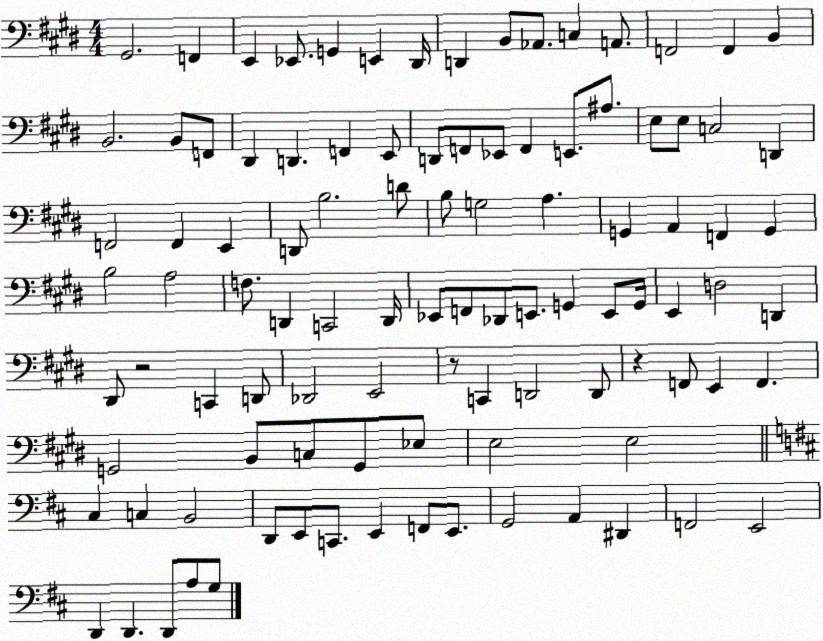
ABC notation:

X:1
T:
M:4/4
L:1/8
K:E clef=bass
G,,6 =F,,2 | E,,2 _E,,3/2 =G,,2 =E,,2 D,,/2 | =D,,2 B,, _A,,3/2 =C,2 =A,,3/2 | =F,,4 =F,,2 B,,2 |
B,,6 B,, =F,, | D,,2 =D,,3 =F,,2 E,, | =D,, =F,, _E,, =F,,2 =E,,3/2 ^A,3/2 | E, E, =C,4 =D,,2 |
=F,,4 =F,,2 E,,2 | =D,, B,6 =D | B, =G,4 A,3 | =G,,2 A,,2 =F,,2 =G,,2 |
B,4 A,4 | =F,3/2 =D,,2 =C,,4 =D,,/2 | _E,, =F,, _D,, =E,,3/2 =G,,2 =E,, =G,,/2 | E,,2 =D,4 =D,,2 |
D,, z4 =C,,2 =D,, | _D,,4 E,,4 | z =C,,2 =D,,4 =D,, | z2 =F,, E,,2 =F,,3 |
=G,,4 B,, =C, =G,, _E, | E,4 E,4 ||
K:Bm clef=bass
C,2 =C,2 B,,4 | D,, E,, =C,,3/2 E,,2 =F,, E,,3/2 | G,,4 A,,2 ^D,,2 | =F,,4 E,,4 |
D,,2 D,,3 D,, A, G, |]